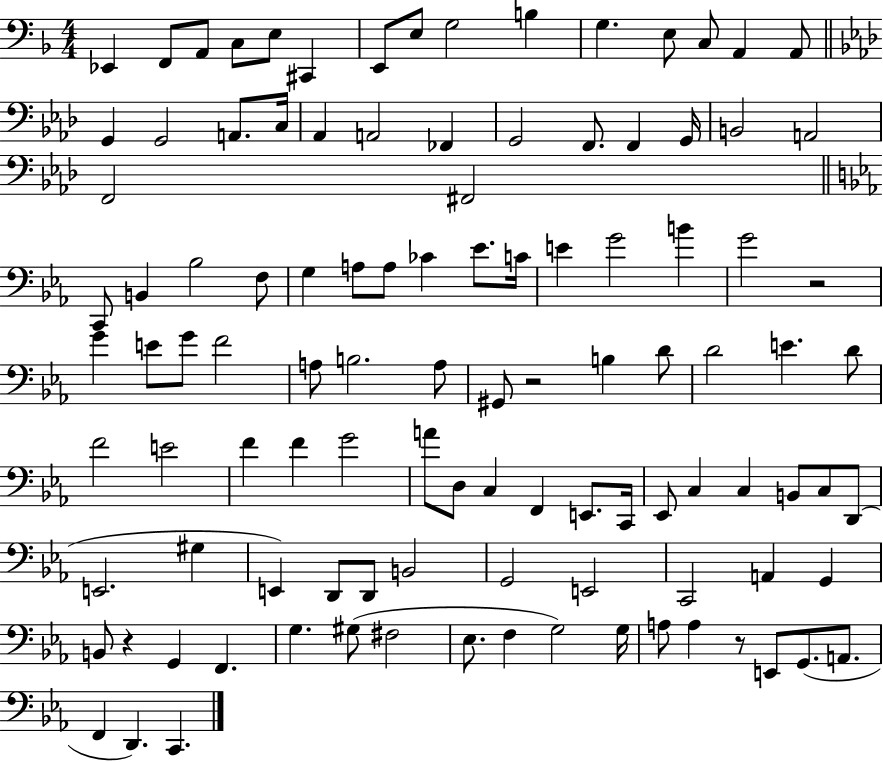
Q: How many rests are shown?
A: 4